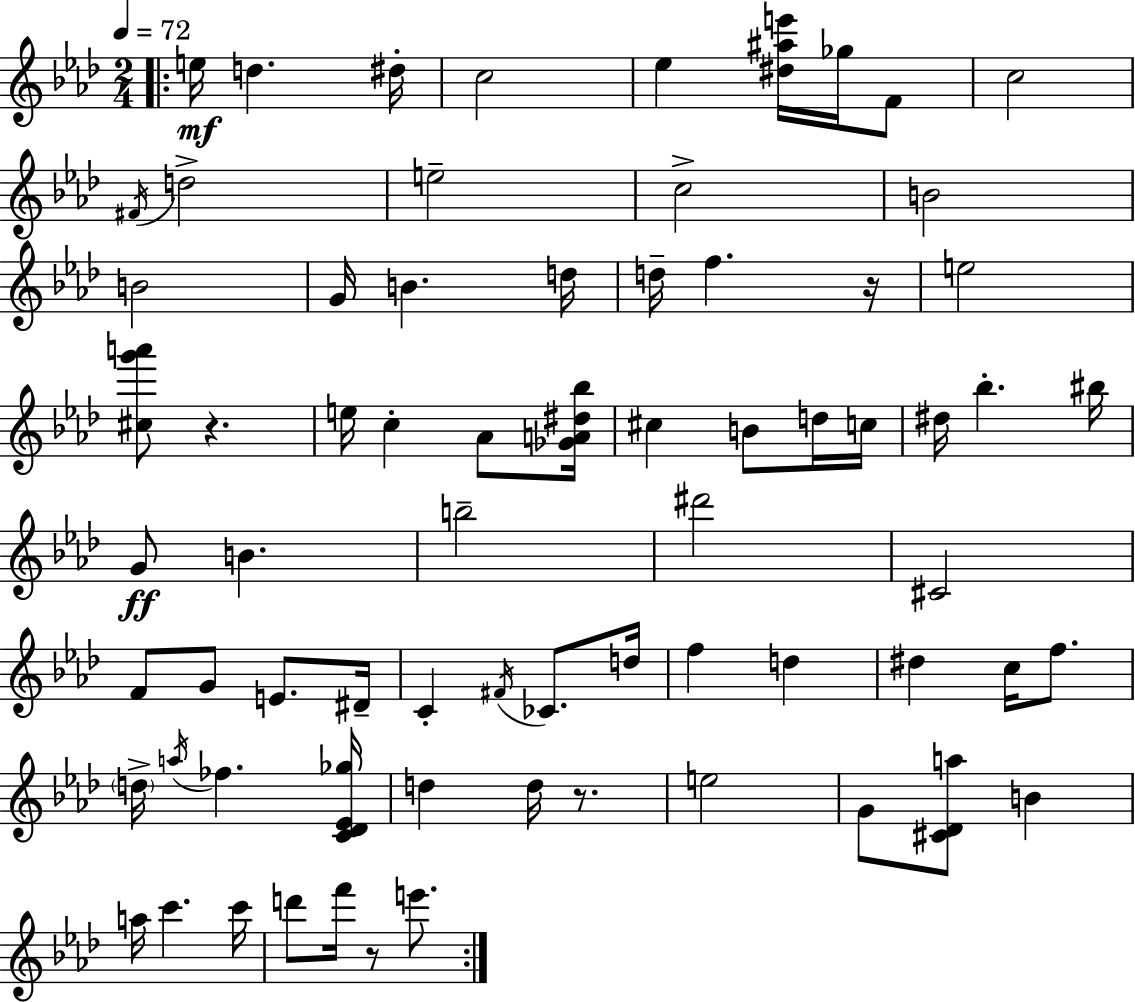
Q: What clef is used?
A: treble